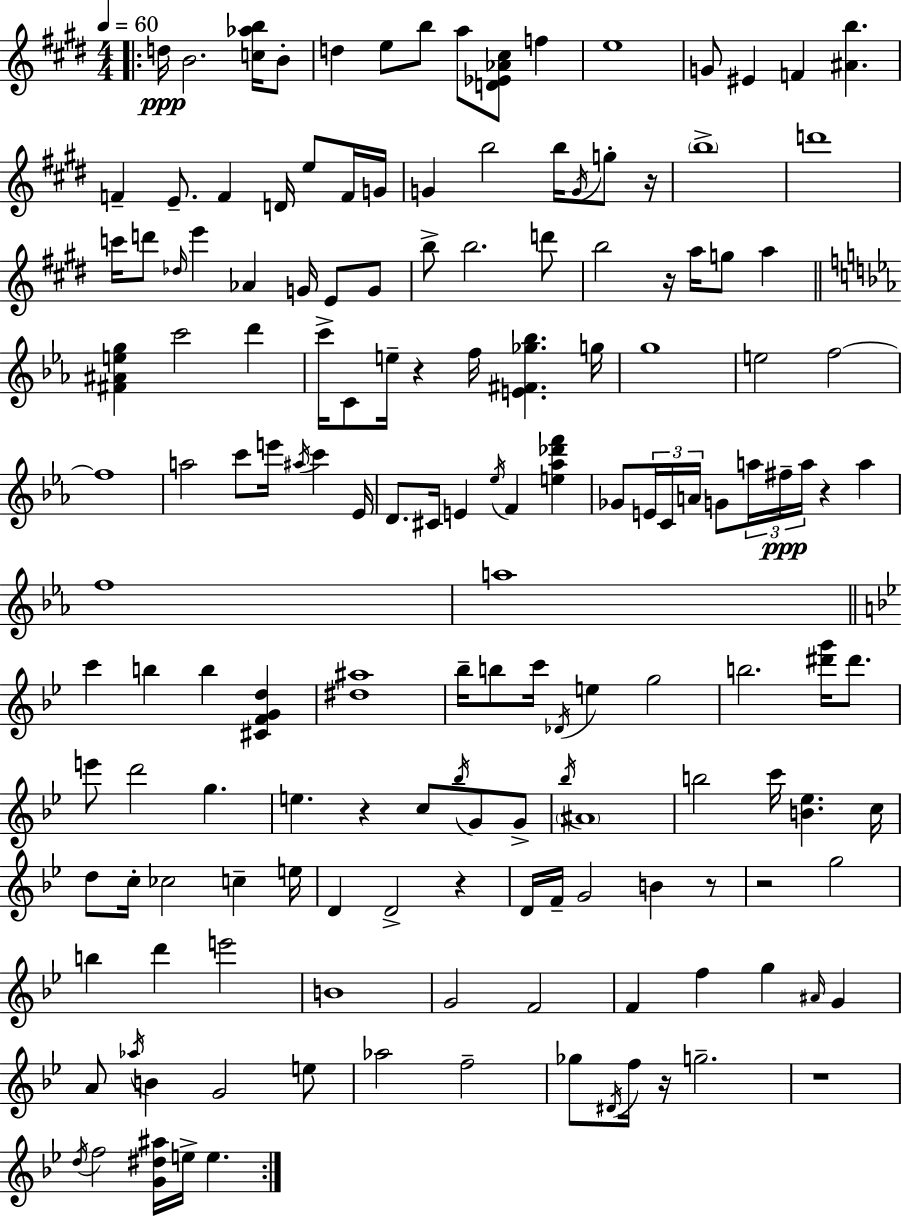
X:1
T:
M:4/4
L:1/8
Q:1/4=60
K:E
|: !ppp!=d/2 B6 [=c_ab]/2 .B | =d2 e b a [=D_E_Ac] =f2 | e8 | =G ^E2 =F2 [^Ab]3 |
!tenuto!=F2 !tenuto!E3/2 =F2 =D/2 e =F/2 =G/2 | =G2 b4 b/2 {/=G/2} .=g z/2 | !accent!b8 | =d'8 |
=c'/2 =d' {_d/2} e'2 _A2 =G/2 E =G | !accent!b b6 =d' | b4 z/2 a/2 =g a2 ||
K:Cm
[^F^A=eg]2 c'4 d'2 | !accent!c'/2 C !tenuto!=e/2 z2 f/2 [=E^F_gb]3 =g/2 | g8 | =e4 f4- |
f8 | =a4 c' =e'/2 {/^a/2} c'2 _E/2 | D3/2 ^C/2 =E2 {/_e/2} F2 [=ea_d'f']2 | _G (3=E/2 C/2 =A/2 =G (3=a/2 !ppp!!tenuto!^f/2 =a/2 z2 =a2 |
f8 | =a8 ||
K:Bb
c'2 =b2 =b2 [^CFGd]2 | [^d^a]8 | !tenuto!b/2 =b c'/2 {/_D/2} =e2 g4 | =b6 [^d'g']/2 ^d'3/2 |
=e' d'4 g3 | =e3 z2 c {/b/2} G !accent!G | {/b/2} ^A8 | =b4 c'/2 [=Be]3 c/2 |
d .c/2 _c4 !tenuto!=c2 =e/2 | D2 !accent!D4 z2 | D/2 !tenuto!F/2 G4 =B2 z | z4 g4 |
=b2 d'2 =e'4 | =B8 | G4 F4 | F2 f2 g2 {^A/2} G2 |
A {/_a/2} =B2 G4 =e | _a4 !tenuto!f4 | _g {/^D/2} f/2 z/2 !tenuto!=g6 | z8 |
{/d/2} f4 [G^d^a]/2 !accent!=e/2 =e3 :|